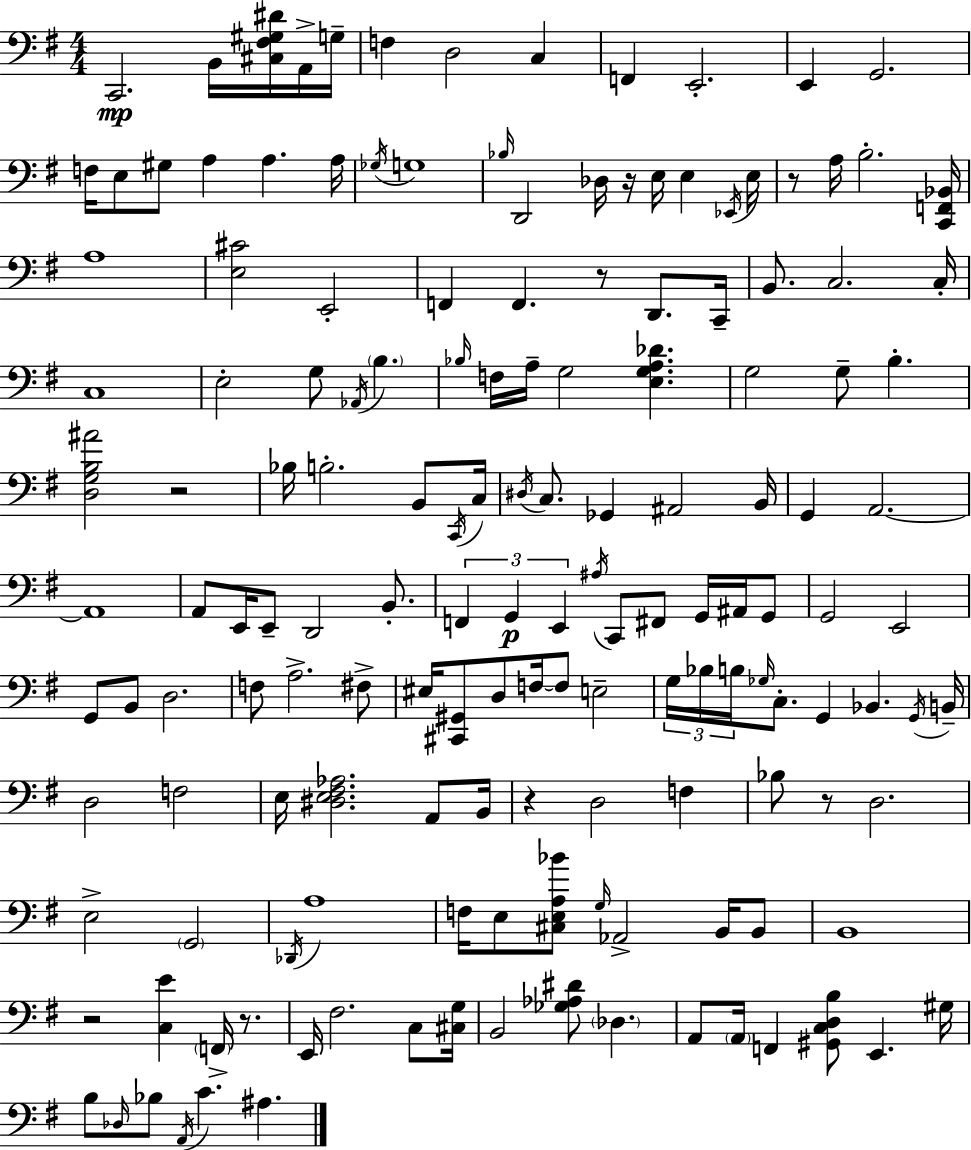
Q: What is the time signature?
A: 4/4